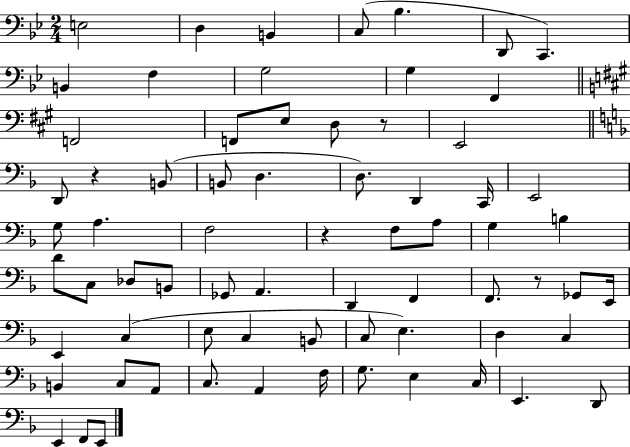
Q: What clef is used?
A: bass